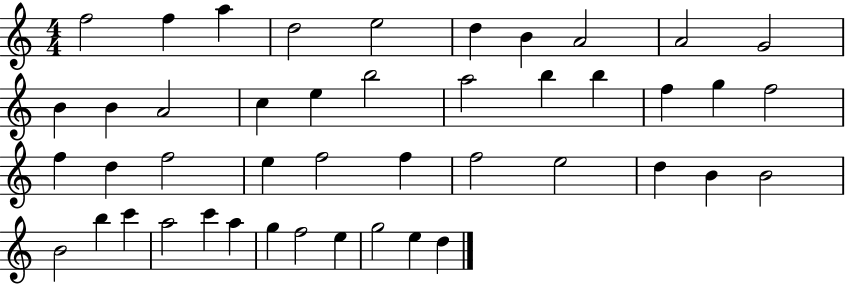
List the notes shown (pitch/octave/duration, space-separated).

F5/h F5/q A5/q D5/h E5/h D5/q B4/q A4/h A4/h G4/h B4/q B4/q A4/h C5/q E5/q B5/h A5/h B5/q B5/q F5/q G5/q F5/h F5/q D5/q F5/h E5/q F5/h F5/q F5/h E5/h D5/q B4/q B4/h B4/h B5/q C6/q A5/h C6/q A5/q G5/q F5/h E5/q G5/h E5/q D5/q